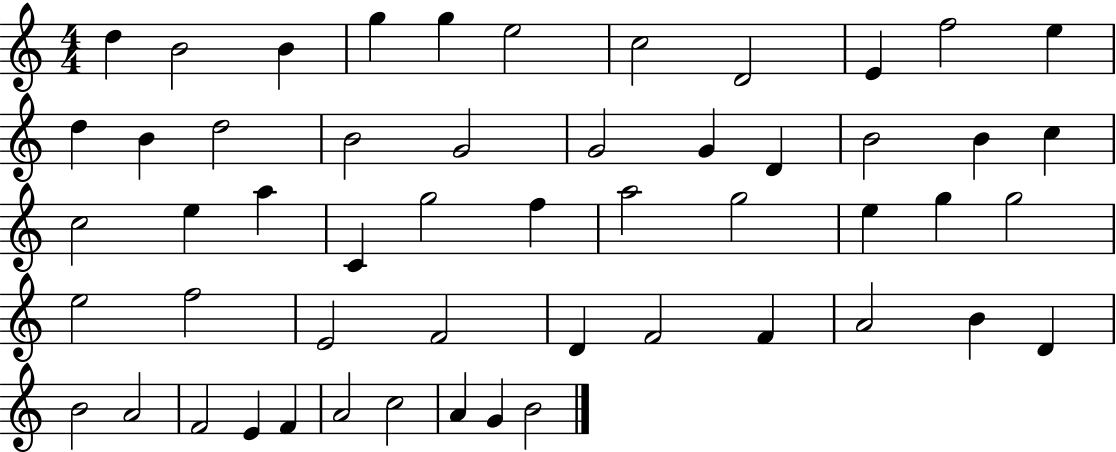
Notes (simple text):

D5/q B4/h B4/q G5/q G5/q E5/h C5/h D4/h E4/q F5/h E5/q D5/q B4/q D5/h B4/h G4/h G4/h G4/q D4/q B4/h B4/q C5/q C5/h E5/q A5/q C4/q G5/h F5/q A5/h G5/h E5/q G5/q G5/h E5/h F5/h E4/h F4/h D4/q F4/h F4/q A4/h B4/q D4/q B4/h A4/h F4/h E4/q F4/q A4/h C5/h A4/q G4/q B4/h